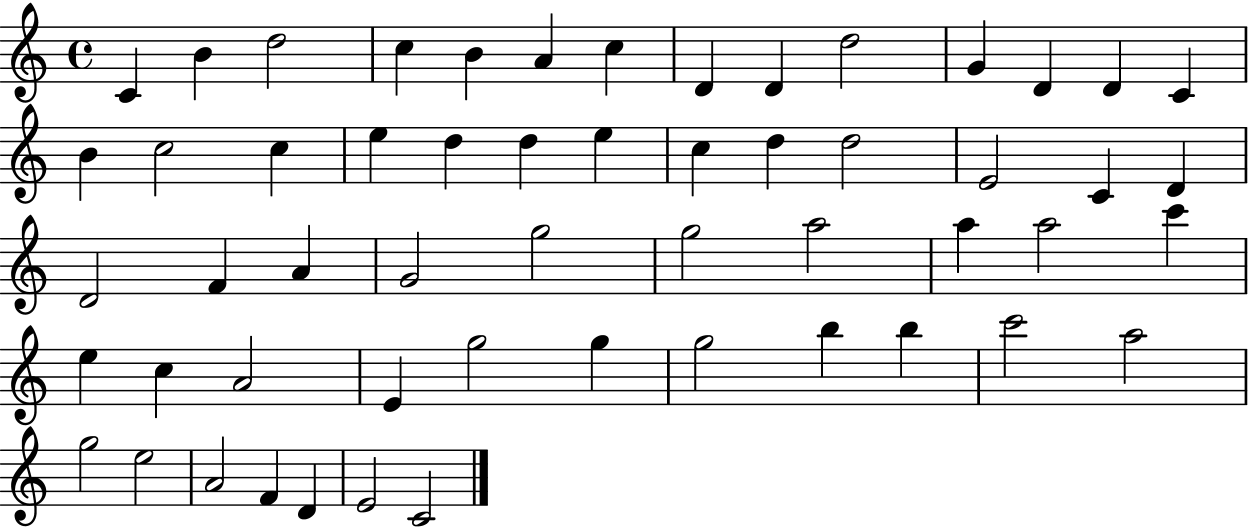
X:1
T:
M:C
L:1/8
K:C
C2 B2 d4 | c2 B2 A2 c2 | D2 D2 d4 | G2 D2 D2 C2 |
B2 c4 c2 | e2 d2 d2 e2 | c2 d2 d4 | E4 C2 D2 |
D4 F2 A2 | G4 g4 | g4 a4 | a2 a4 c'2 |
e2 c2 A4 | E2 g4 g2 | g4 b2 b2 | c'4 a4 |
g4 e4 | A4 F2 D2 | E4 C4 |]